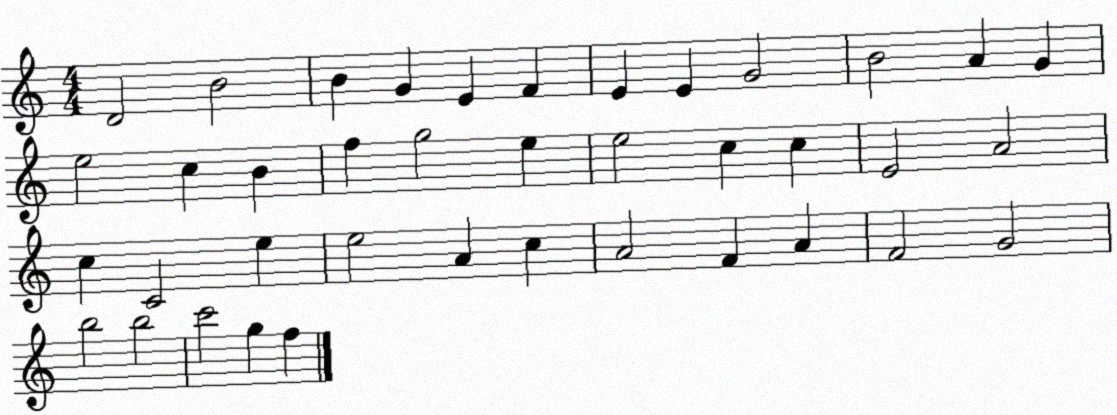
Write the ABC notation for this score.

X:1
T:
M:4/4
L:1/8
K:C
D4 B4 | B2 G2 E2 F2 | E2 E2 G4 | B4 A2 G2 |
e4 c2 B2 | f2 g4 e2 | e4 c2 c2 | E4 A4 |
c2 C4 e2 | e4 A2 c2 | A4 F2 A2 | F4 G4 |
b4 b4 | c'4 g2 f2 |]